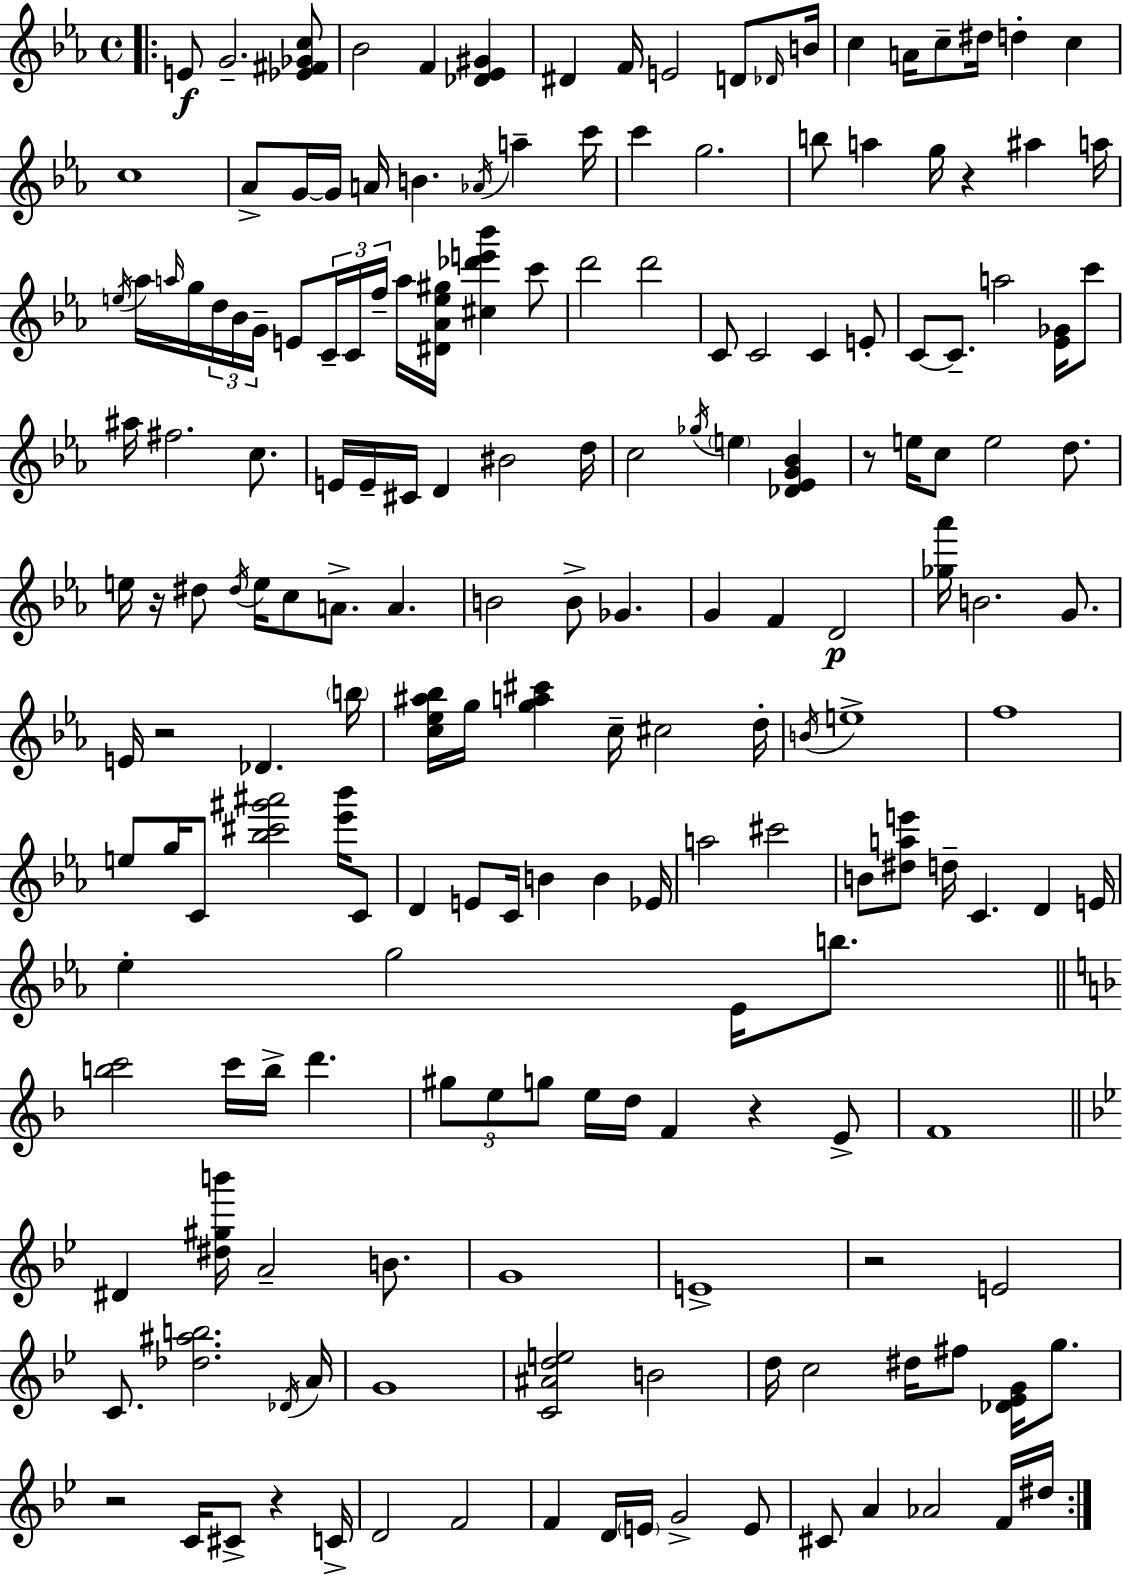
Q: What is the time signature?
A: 4/4